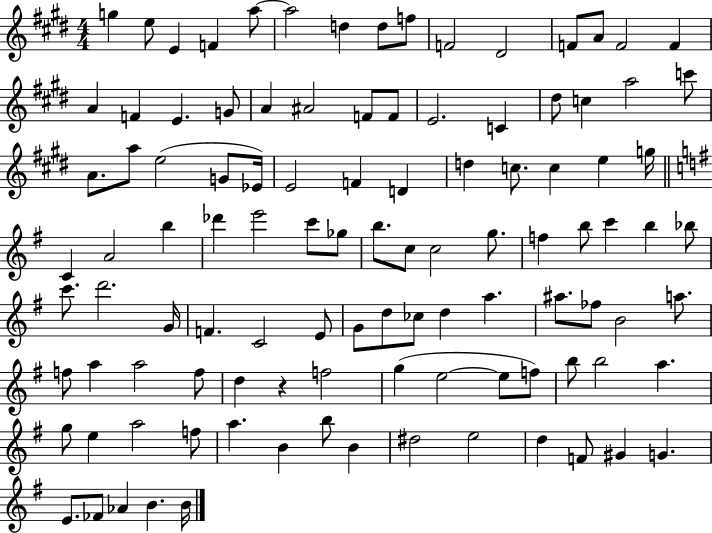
G5/q E5/e E4/q F4/q A5/e A5/h D5/q D5/e F5/e F4/h D#4/h F4/e A4/e F4/h F4/q A4/q F4/q E4/q. G4/e A4/q A#4/h F4/e F4/e E4/h. C4/q D#5/e C5/q A5/h C6/e A4/e. A5/e E5/h G4/e Eb4/s E4/h F4/q D4/q D5/q C5/e. C5/q E5/q G5/s C4/q A4/h B5/q Db6/q E6/h C6/e Gb5/e B5/e. C5/e C5/h G5/e. F5/q B5/e C6/q B5/q Bb5/e C6/e. D6/h. G4/s F4/q. C4/h E4/e G4/e D5/e Cb5/e D5/q A5/q. A#5/e. Fb5/e B4/h A5/e. F5/e A5/q A5/h F5/e D5/q R/q F5/h G5/q E5/h E5/e F5/e B5/e B5/h A5/q. G5/e E5/q A5/h F5/e A5/q. B4/q B5/e B4/q D#5/h E5/h D5/q F4/e G#4/q G4/q. E4/e. Fb4/e Ab4/q B4/q. B4/s